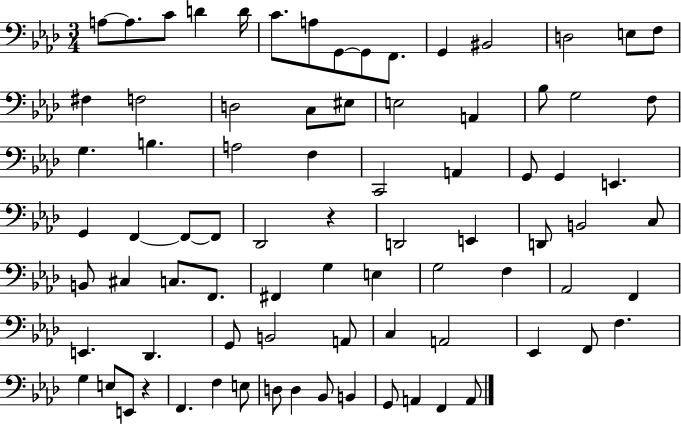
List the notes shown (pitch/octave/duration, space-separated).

A3/e A3/e. C4/e D4/q D4/s C4/e. A3/e G2/e G2/e F2/e. G2/q B#2/h D3/h E3/e F3/e F#3/q F3/h D3/h C3/e E#3/e E3/h A2/q Bb3/e G3/h F3/e G3/q. B3/q. A3/h F3/q C2/h A2/q G2/e G2/q E2/q. G2/q F2/q F2/e F2/e Db2/h R/q D2/h E2/q D2/e B2/h C3/e B2/e C#3/q C3/e. F2/e. F#2/q G3/q E3/q G3/h F3/q Ab2/h F2/q E2/q. Db2/q. G2/e B2/h A2/e C3/q A2/h Eb2/q F2/e F3/q. G3/q E3/e E2/e R/q F2/q. F3/q E3/e D3/e D3/q Bb2/e B2/q G2/e A2/q F2/q A2/e